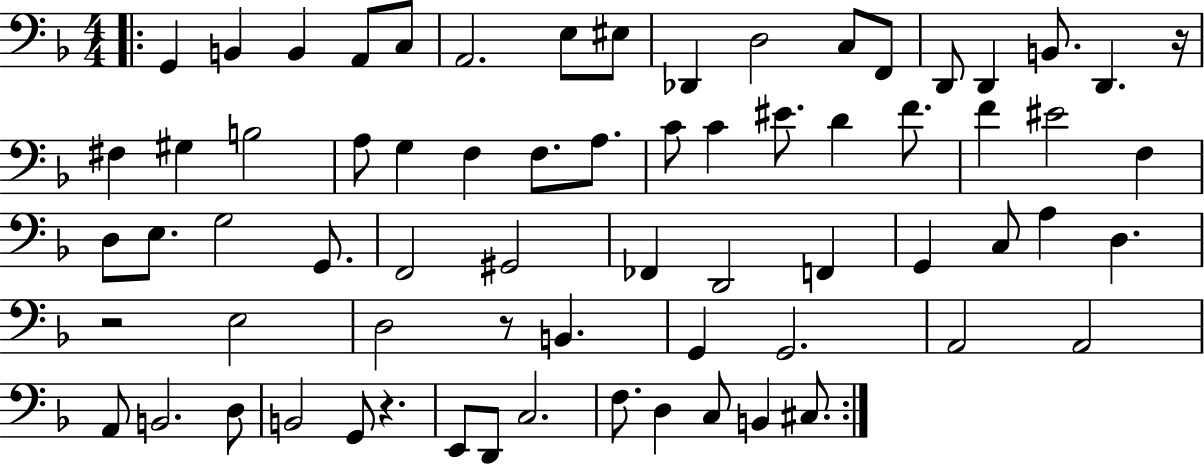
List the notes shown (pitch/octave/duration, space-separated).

G2/q B2/q B2/q A2/e C3/e A2/h. E3/e E#3/e Db2/q D3/h C3/e F2/e D2/e D2/q B2/e. D2/q. R/s F#3/q G#3/q B3/h A3/e G3/q F3/q F3/e. A3/e. C4/e C4/q E#4/e. D4/q F4/e. F4/q E#4/h F3/q D3/e E3/e. G3/h G2/e. F2/h G#2/h Fb2/q D2/h F2/q G2/q C3/e A3/q D3/q. R/h E3/h D3/h R/e B2/q. G2/q G2/h. A2/h A2/h A2/e B2/h. D3/e B2/h G2/e R/q. E2/e D2/e C3/h. F3/e. D3/q C3/e B2/q C#3/e.